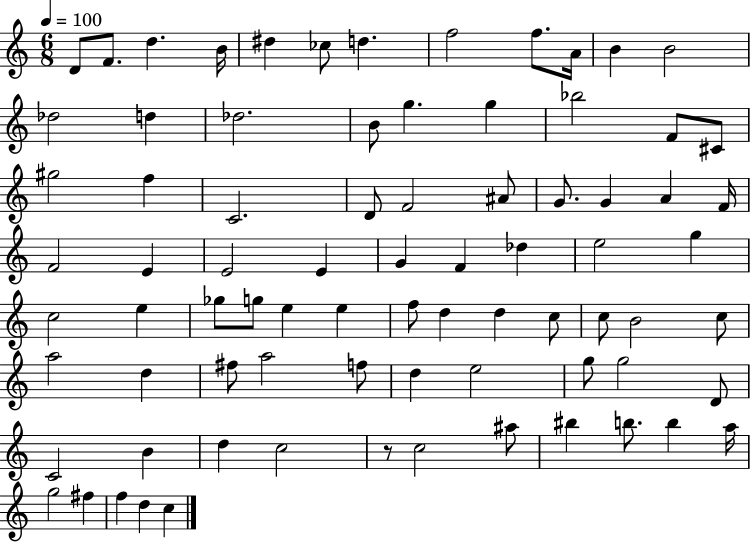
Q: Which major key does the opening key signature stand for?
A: C major